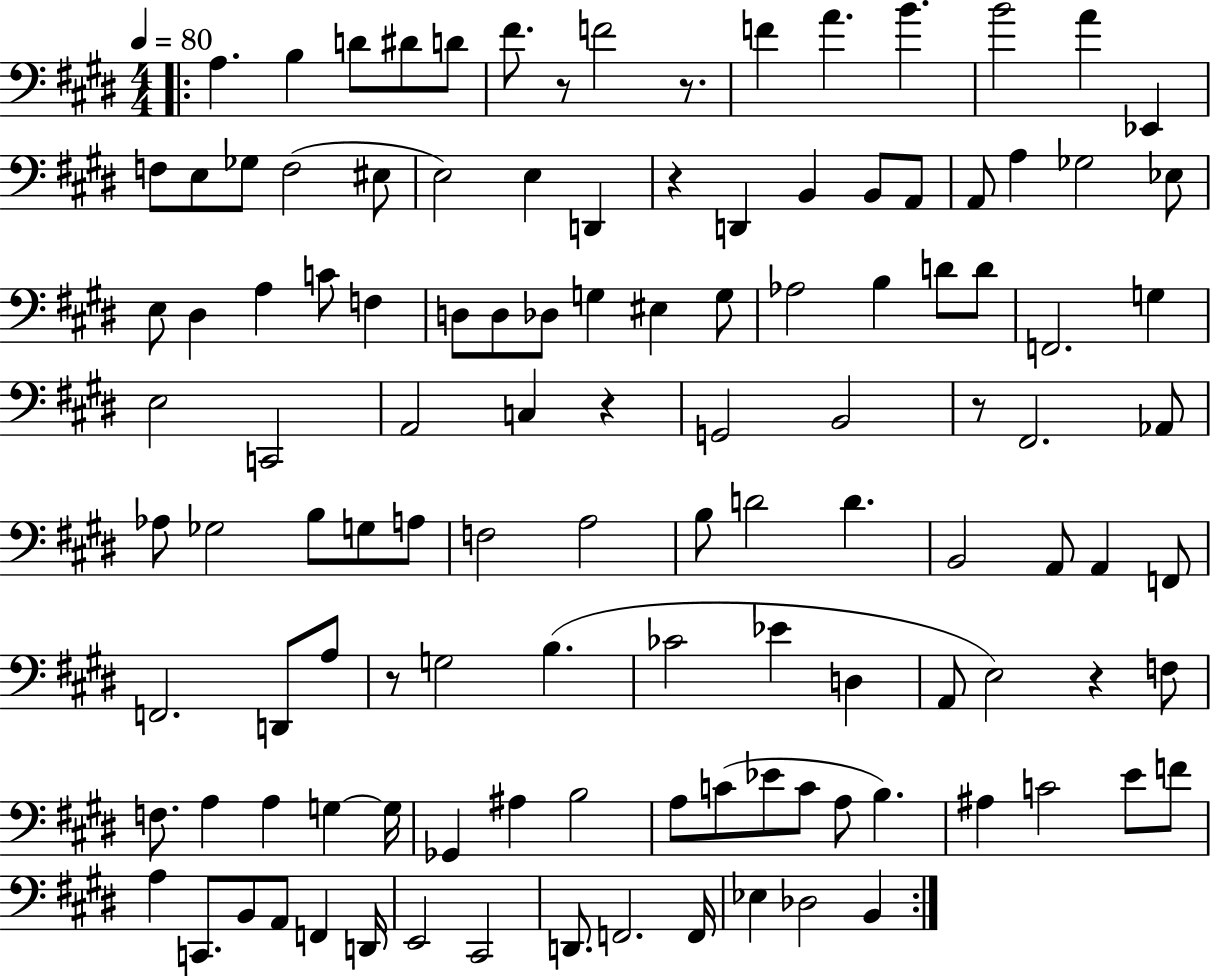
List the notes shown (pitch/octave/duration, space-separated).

A3/q. B3/q D4/e D#4/e D4/e F#4/e. R/e F4/h R/e. F4/q A4/q. B4/q. B4/h A4/q Eb2/q F3/e E3/e Gb3/e F3/h E#3/e E3/h E3/q D2/q R/q D2/q B2/q B2/e A2/e A2/e A3/q Gb3/h Eb3/e E3/e D#3/q A3/q C4/e F3/q D3/e D3/e Db3/e G3/q E#3/q G3/e Ab3/h B3/q D4/e D4/e F2/h. G3/q E3/h C2/h A2/h C3/q R/q G2/h B2/h R/e F#2/h. Ab2/e Ab3/e Gb3/h B3/e G3/e A3/e F3/h A3/h B3/e D4/h D4/q. B2/h A2/e A2/q F2/e F2/h. D2/e A3/e R/e G3/h B3/q. Cb4/h Eb4/q D3/q A2/e E3/h R/q F3/e F3/e. A3/q A3/q G3/q G3/s Gb2/q A#3/q B3/h A3/e C4/e Eb4/e C4/e A3/e B3/q. A#3/q C4/h E4/e F4/e A3/q C2/e. B2/e A2/e F2/q D2/s E2/h C#2/h D2/e. F2/h. F2/s Eb3/q Db3/h B2/q